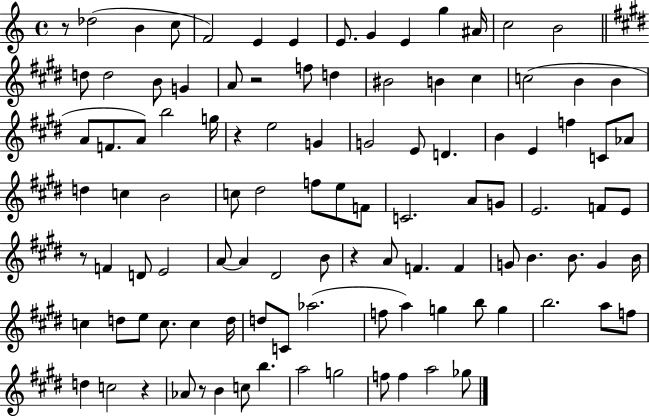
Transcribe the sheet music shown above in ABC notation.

X:1
T:
M:C
L:1/8
K:C
z (_d4 B2 c | F4) E2 E2 | E3/2 G2 E2 g2 ^A/2 | c4 B4 ||
K:E
=d =d4 B =G2 | A z4 =f =d2 | ^B4 =B2 c2 | (=c4 B2 B2 |
A =F3/2 A) b4 =g/2 | z2 e4 =G2 | =G4 E =D3 | B2 E2 =f2 =C _A |
=d2 =c2 B4 | =c d4 =f e =F | =C6 A =G | E6 =F E |
z =F2 =D E4 | A- A2 D4 B | z2 A =F3 =F2 | =G B3 B3/2 =G2 B/2 |
=c2 =d e =c3/2 =c2 =d/2 | =d =C (_a6 | =f a2) =g2 b =g2 | b6 a =f |
=d2 =c4 z2 | _A z B2 =c b3 | a4 =g4 | =f =f2 a4 _g |]